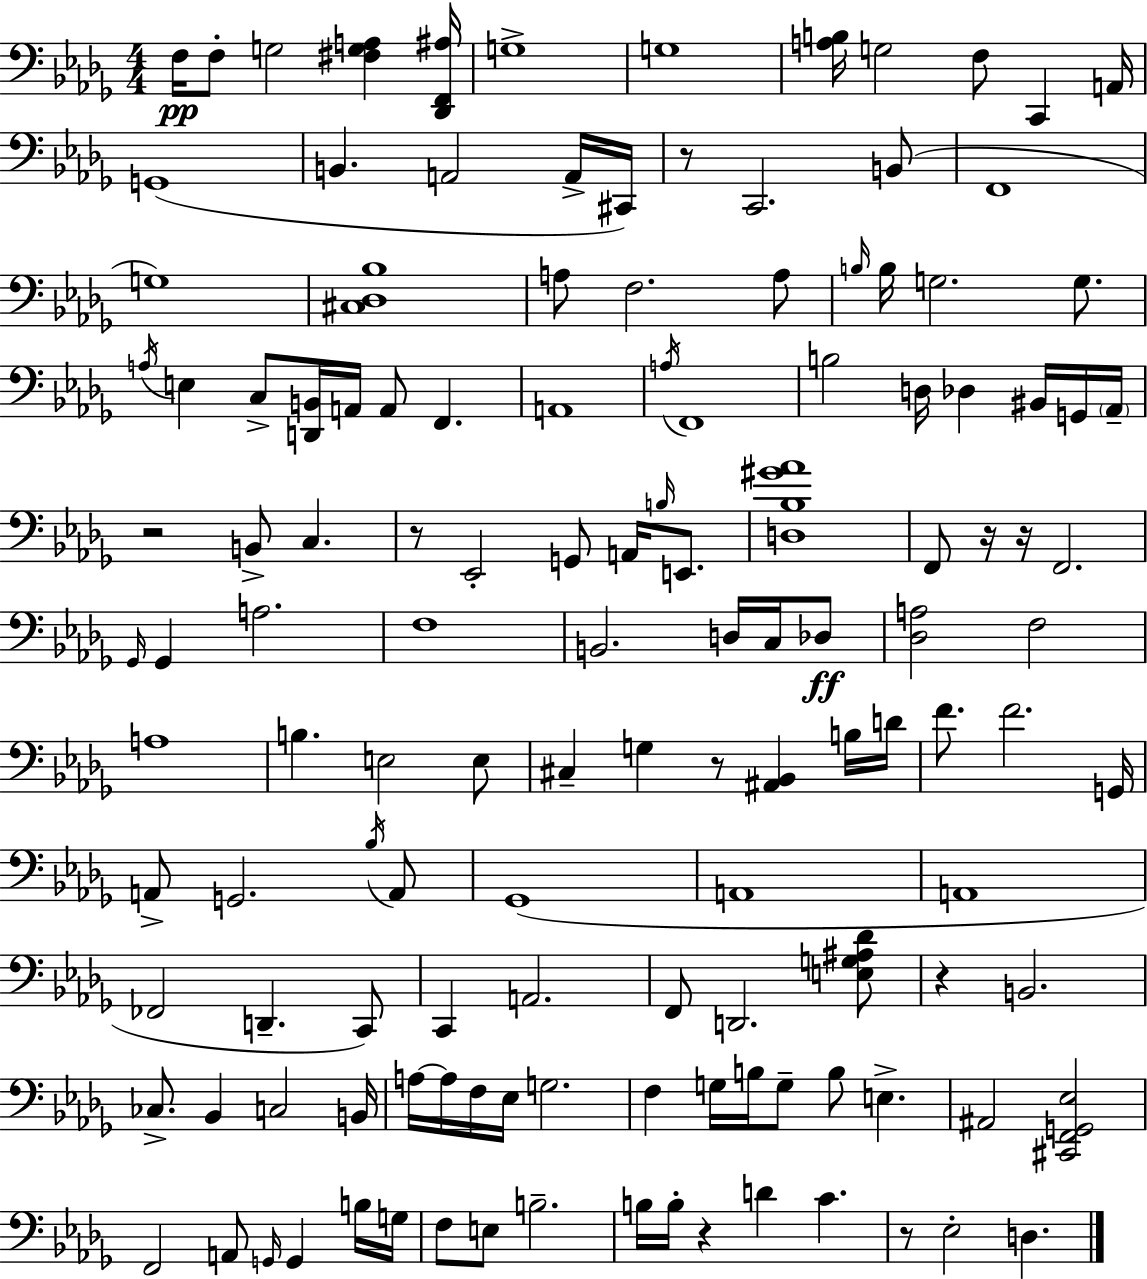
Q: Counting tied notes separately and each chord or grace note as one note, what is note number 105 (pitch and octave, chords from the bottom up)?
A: B3